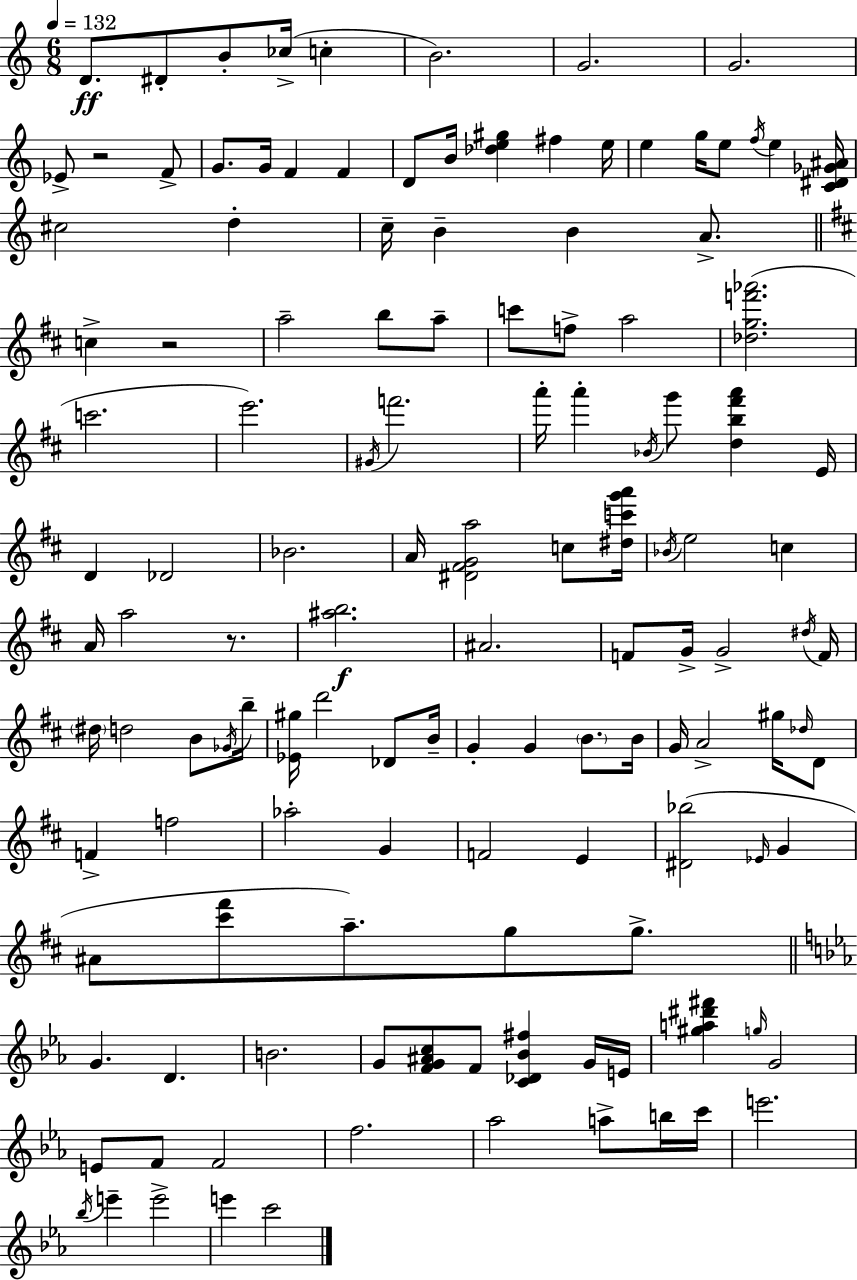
D4/e. D#4/e B4/e Cb5/s C5/q B4/h. G4/h. G4/h. Eb4/e R/h F4/e G4/e. G4/s F4/q F4/q D4/e B4/s [Db5,E5,G#5]/q F#5/q E5/s E5/q G5/s E5/e {F5/s} E5/q [C4,D#4,Gb4,A#4]/s C#5/h D5/q C5/s B4/q B4/q A4/e. C5/q R/h A5/h B5/e A5/e C6/e F5/e A5/h [Db5,G5,F6,Ab6]/h. C6/h. E6/h. {G#4/s} F6/h. A6/s A6/q {Bb4/s} G6/e [D5,B5,F#6,A6]/q E4/s D4/q Db4/h Bb4/h. A4/s [D#4,F#4,G4,A5]/h C5/e [D#5,C6,G6,A6]/s {Bb4/s} E5/h C5/q A4/s A5/h R/e. [A#5,B5]/h. A#4/h. F4/e G4/s G4/h {D#5/s} F4/s D#5/s D5/h B4/e {Gb4/s} B5/s [Eb4,G#5]/s D6/h Db4/e B4/s G4/q G4/q B4/e. B4/s G4/s A4/h G#5/s {Db5/s} D4/e F4/q F5/h Ab5/h G4/q F4/h E4/q [D#4,Bb5]/h {Eb4/s} G4/q A#4/e [C#6,F#6]/e A5/e. G5/e G5/e. G4/q. D4/q. B4/h. G4/e [F4,G4,A#4,C5]/e F4/e [C4,Db4,Bb4,F#5]/q G4/s E4/s [G#5,A5,D#6,F#6]/q {G5/s} G4/h E4/e F4/e F4/h F5/h. Ab5/h A5/e B5/s C6/s E6/h. {Bb5/s} E6/q E6/h E6/q C6/h